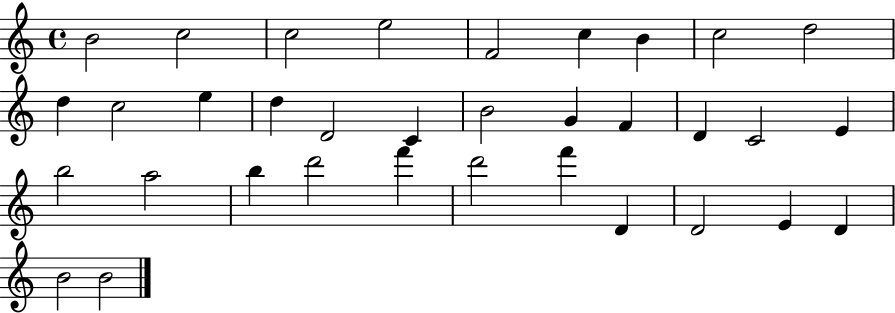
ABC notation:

X:1
T:
M:C
L:1/8
K:C
B4 c4 | c4 e4 | F4 c2 B2 | c4 d4 |
d2 c4 e2 | d2 D4 C2 | B4 G2 F2 | D2 C4 E2 |
b4 a4 | b2 d'4 f'2 | d'4 f'2 D2 | D4 E2 D2 |
B4 B4 |]